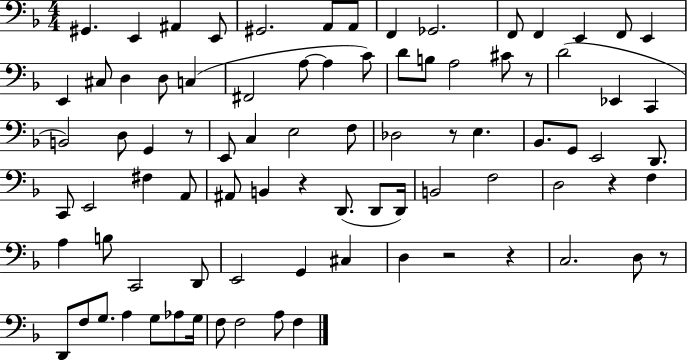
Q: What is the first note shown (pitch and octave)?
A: G#2